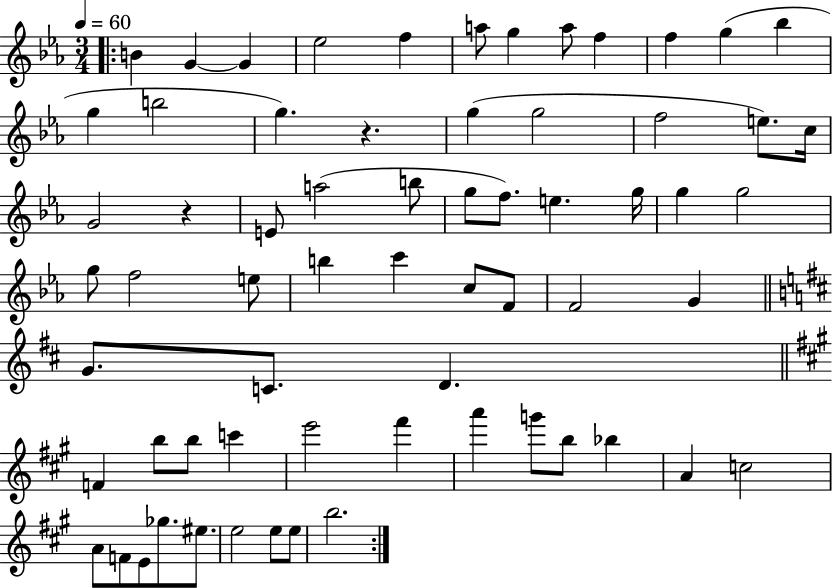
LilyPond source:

{
  \clef treble
  \numericTimeSignature
  \time 3/4
  \key ees \major
  \tempo 4 = 60
  \repeat volta 2 { \bar ".|:" b'4 g'4~ g'4 | ees''2 f''4 | a''8 g''4 a''8 f''4 | f''4 g''4( bes''4 | \break g''4 b''2 | g''4.) r4. | g''4( g''2 | f''2 e''8.) c''16 | \break g'2 r4 | e'8 a''2( b''8 | g''8 f''8.) e''4. g''16 | g''4 g''2 | \break g''8 f''2 e''8 | b''4 c'''4 c''8 f'8 | f'2 g'4 | \bar "||" \break \key d \major g'8. c'8. d'4. | \bar "||" \break \key a \major f'4 b''8 b''8 c'''4 | e'''2 fis'''4 | a'''4 g'''8 b''8 bes''4 | a'4 c''2 | \break a'8 f'8 e'8 ges''8. eis''8. | e''2 e''8 e''8 | b''2. | }
}